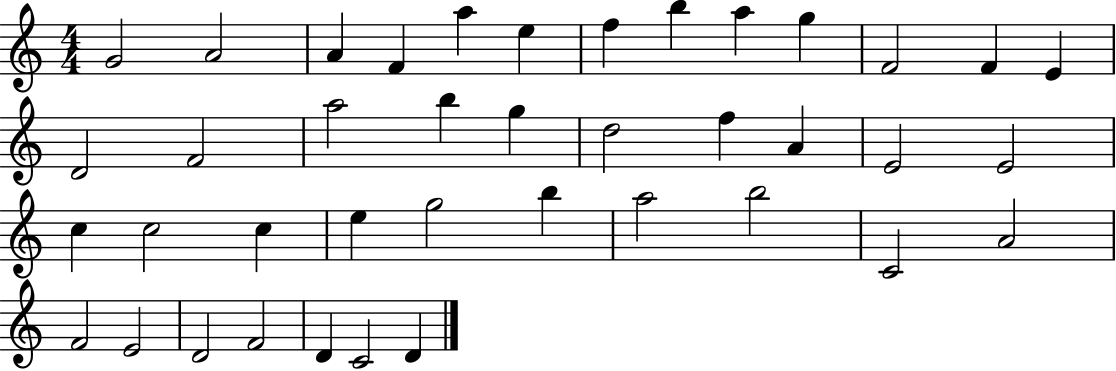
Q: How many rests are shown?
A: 0